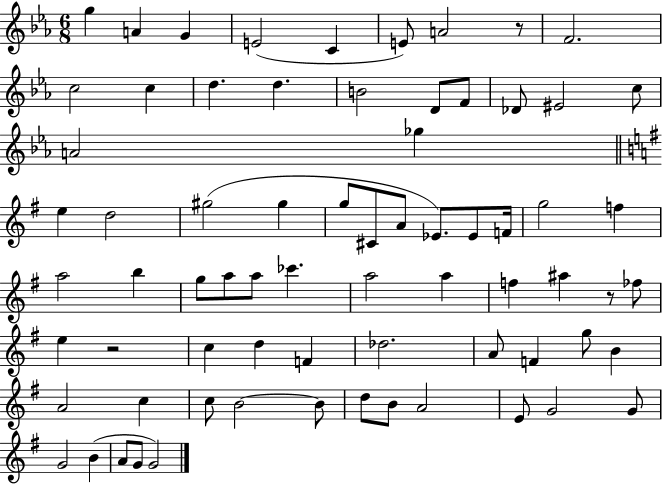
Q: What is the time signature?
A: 6/8